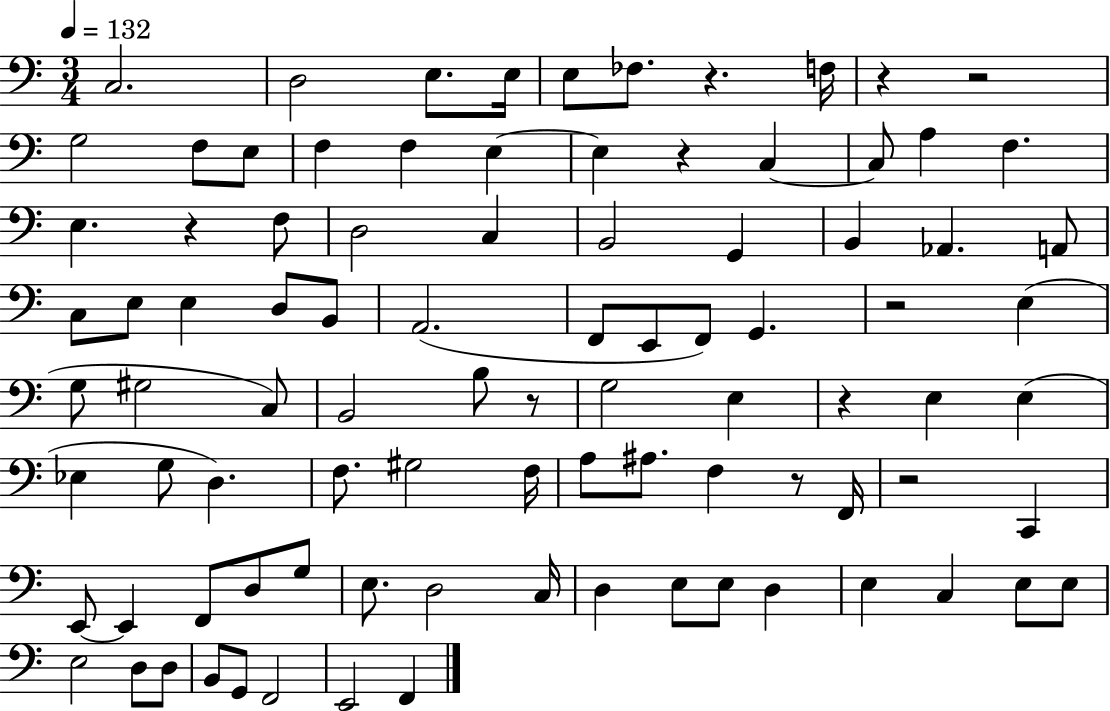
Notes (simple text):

C3/h. D3/h E3/e. E3/s E3/e Fb3/e. R/q. F3/s R/q R/h G3/h F3/e E3/e F3/q F3/q E3/q E3/q R/q C3/q C3/e A3/q F3/q. E3/q. R/q F3/e D3/h C3/q B2/h G2/q B2/q Ab2/q. A2/e C3/e E3/e E3/q D3/e B2/e A2/h. F2/e E2/e F2/e G2/q. R/h E3/q G3/e G#3/h C3/e B2/h B3/e R/e G3/h E3/q R/q E3/q E3/q Eb3/q G3/e D3/q. F3/e. G#3/h F3/s A3/e A#3/e. F3/q R/e F2/s R/h C2/q E2/e E2/q F2/e D3/e G3/e E3/e. D3/h C3/s D3/q E3/e E3/e D3/q E3/q C3/q E3/e E3/e E3/h D3/e D3/e B2/e G2/e F2/h E2/h F2/q